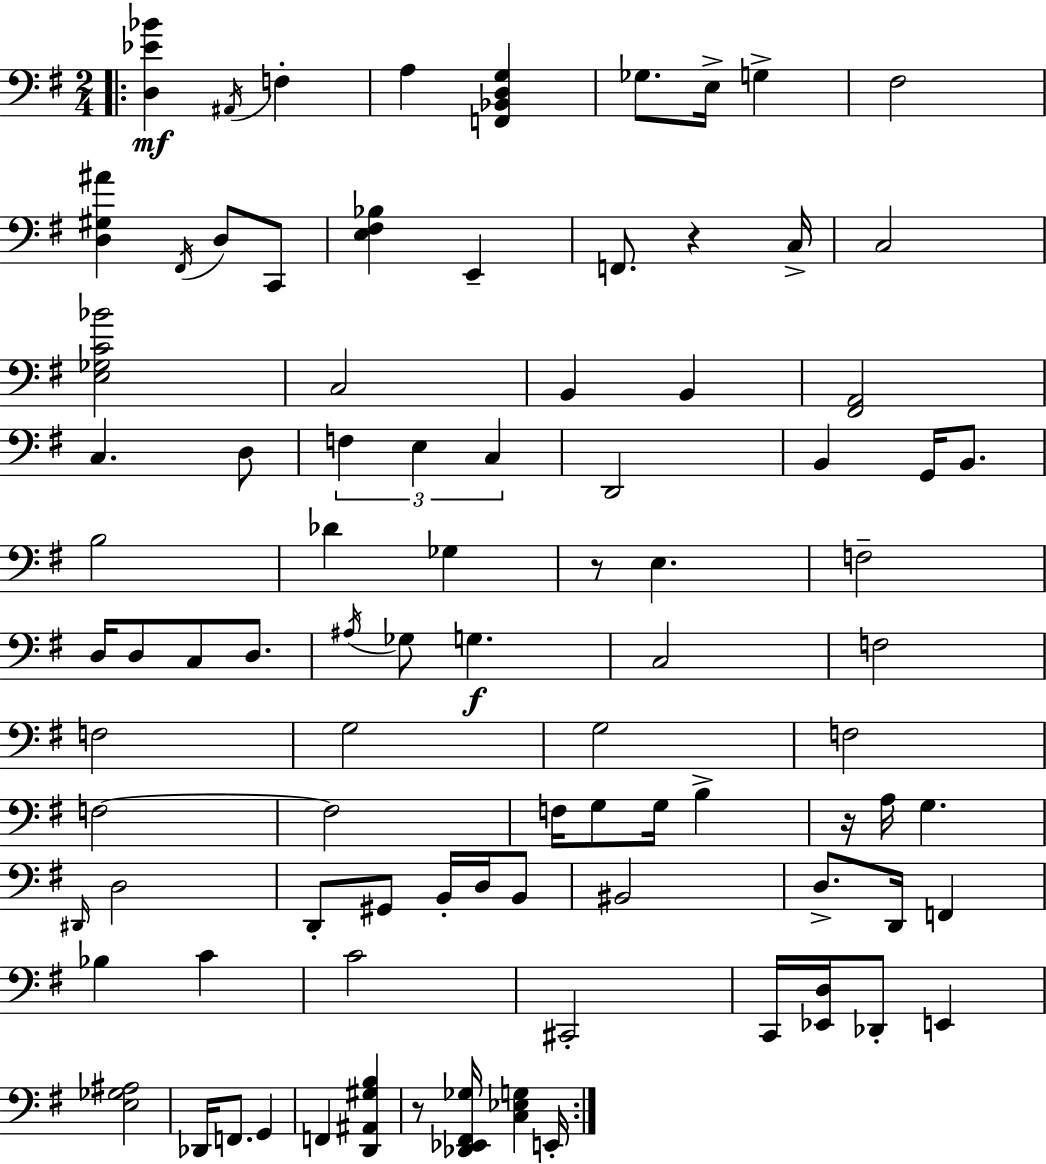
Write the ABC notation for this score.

X:1
T:
M:2/4
L:1/8
K:Em clef=bass
|: !mf![D,_E_B]2 {/^A,,/2} .=F,2 | A,2 [=F,,_B,,D,G,]2 | _G,3/2 !accent!E,/2 !accent!=G,2 | F,4 |
[D,^G,^A]2 {/F,,/2} D, C,, | [E,F,_B,]2 !tenuto!E,,2 | =F,,3/2 z2 !accent!C,/2 | C,4 |
[E,_G,C_B]4 | C,4 | B,,2 B,,2 | [F,,A,,]4 |
C,3 D, | (3=F,2 E,2 C,2 | D,,4 | B,,2 G,,/2 B,,3/2 |
B,4 | _D2 _G,2 | z E,3 | !tenuto!=F,4 |
D,/2 D, C, D,3/2 | {/^A,/2} _G, !f!=G,3 | C,4 | =F,4 |
=F,4 | G,4 | G,4 | =F,4 |
=F,4- | =F,4 | =F,/2 G, G,/2 !accent!B,2 | z/2 A,/2 G,3 |
{^D,,/2} =D,4 | .D,, ^G,, .B,,/2 D,/2 B,, | ^B,,4 | !accent!D,3/2 D,,/2 =F,,2 |
_B,2 C2 | C4 | .^C,,4 | C,,/2 [_E,,D,]/2 ._D,, =E,,2 |
[E,_G,^A,]4 | _D,,/2 =F,,3/2 G,,2 | =F,,2 [D,,^A,,^G,B,]2 | z [_D,,_E,,F,,_G,]/2 [C,_E,=G,]2 .=E,,/2 :|